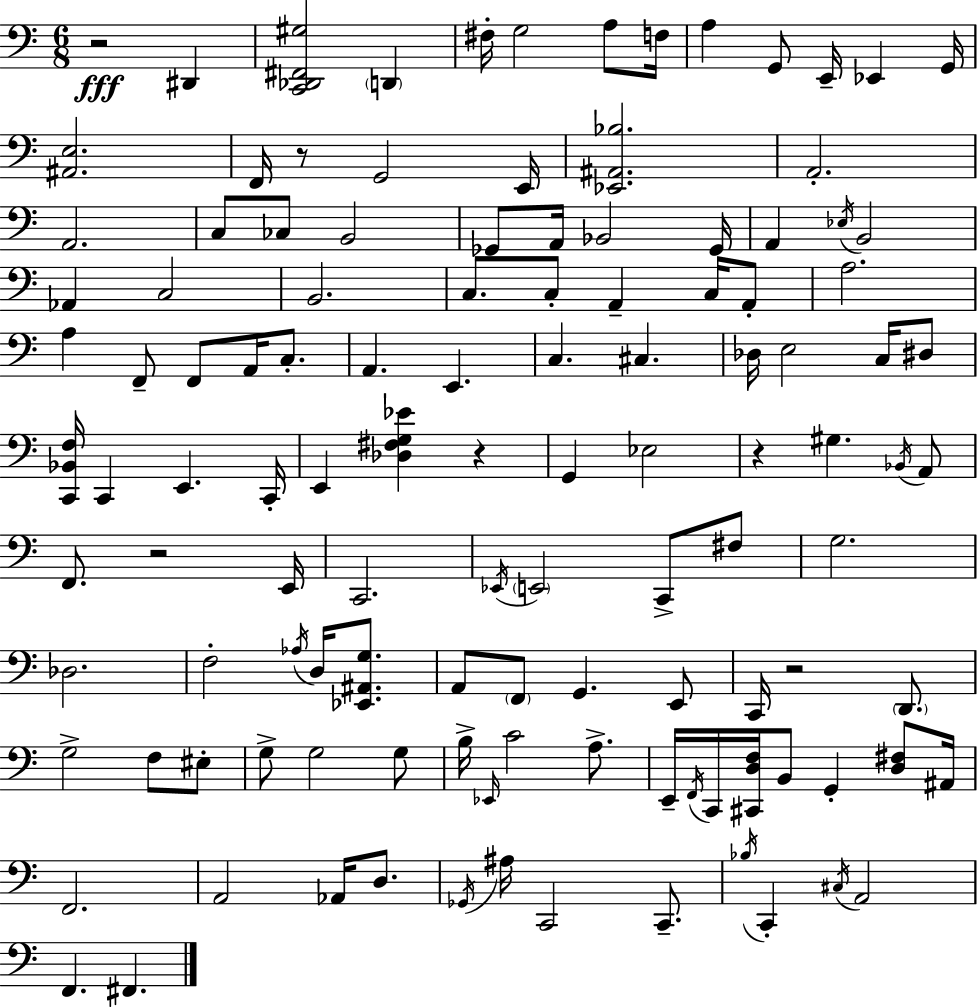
{
  \clef bass
  \numericTimeSignature
  \time 6/8
  \key a \minor
  r2\fff dis,4 | <c, des, fis, gis>2 \parenthesize d,4 | fis16-. g2 a8 f16 | a4 g,8 e,16-- ees,4 g,16 | \break <ais, e>2. | f,16 r8 g,2 e,16 | <ees, ais, bes>2. | a,2.-. | \break a,2. | c8 ces8 b,2 | ges,8 a,16 bes,2 ges,16 | a,4 \acciaccatura { ees16 } b,2 | \break aes,4 c2 | b,2. | c8. c8-. a,4-- c16 a,8-. | a2. | \break a4 f,8-- f,8 a,16 c8.-. | a,4. e,4. | c4. cis4. | des16 e2 c16 dis8 | \break <c, bes, f>16 c,4 e,4. c,16-. | e,4 <des fis g ees'>4 r4 | g,4 ees2 | r4 gis4. \acciaccatura { bes,16 } a,8 | \break f,8. r2 e,16 | c,2. | \acciaccatura { ees,16 } \parenthesize e,2 c,8-> fis8 | g2. | \break des2. | f2-. \acciaccatura { aes16 } d16 <ees, ais, g>8. | a,8 \parenthesize f,8 g,4. e,8 | c,16 r2 \parenthesize d,8. | \break g2-> f8 eis8-. | g8-> g2 g8 | b16-> \grace { ees,16 } c'2 a8.-> | e,16-- \acciaccatura { f,16 } c,16 <cis, d f>16 b,8 g,4-. <d fis>8 ais,16 | \break f,2. | a,2 aes,16 d8. | \acciaccatura { ges,16 } ais16 c,2 c,8.-- | \acciaccatura { bes16 } c,4-. \acciaccatura { cis16 } a,2 | \break f,4. fis,4. | \bar "|."
}